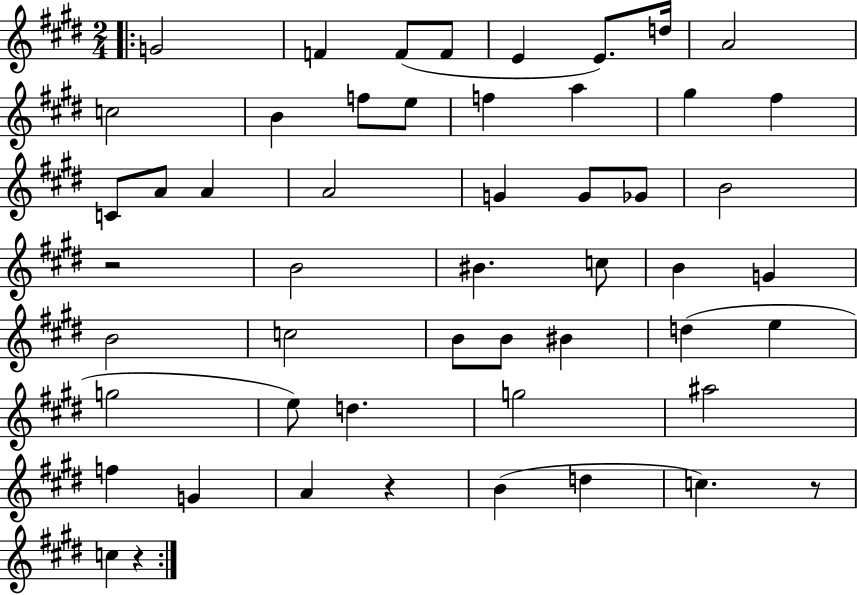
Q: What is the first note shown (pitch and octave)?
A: G4